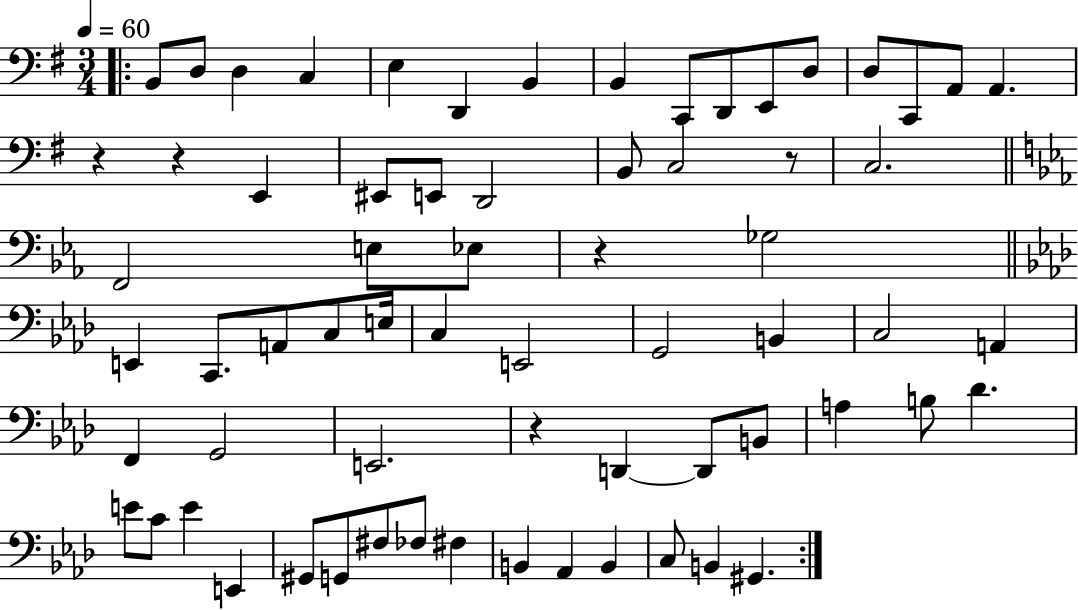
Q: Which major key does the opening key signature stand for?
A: G major